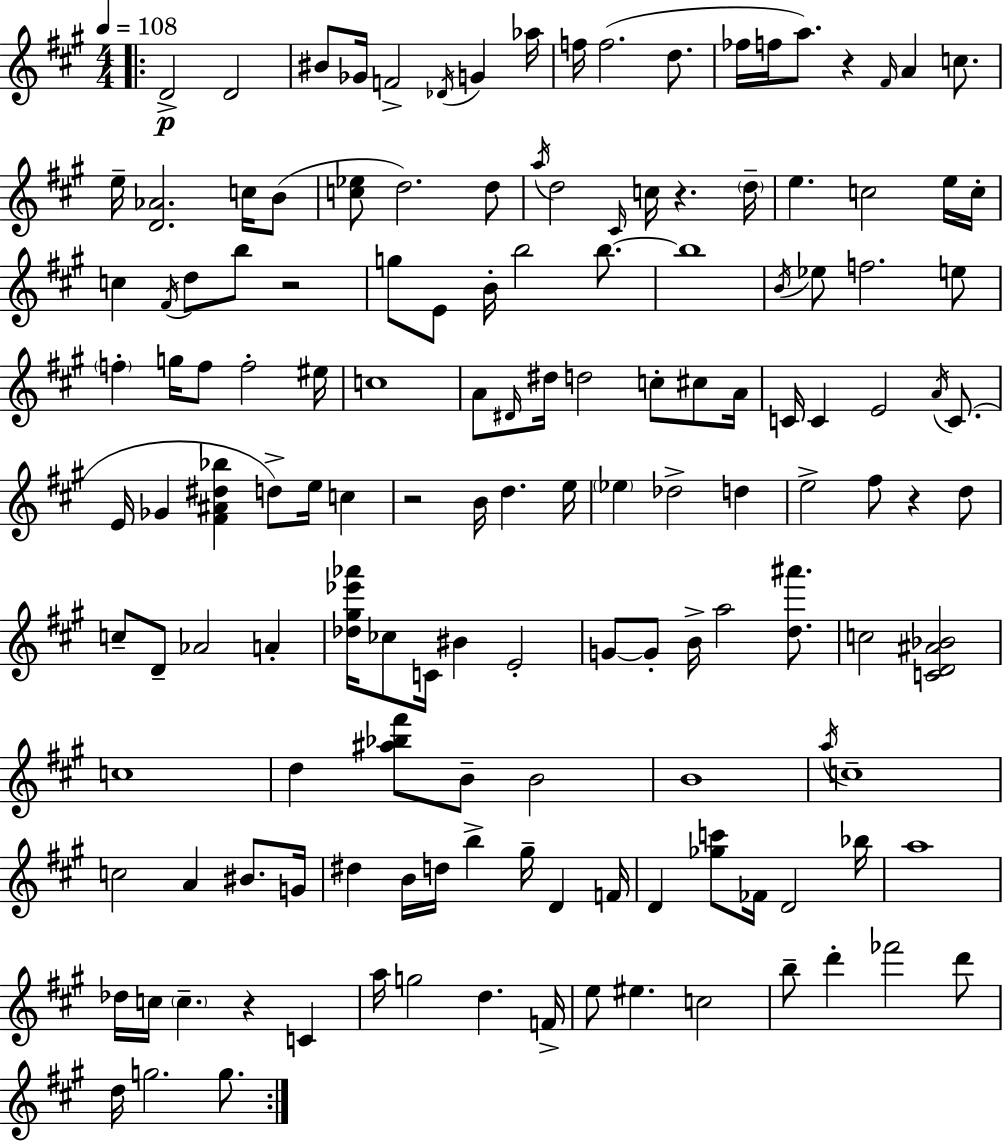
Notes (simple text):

D4/h D4/h B#4/e Gb4/s F4/h {Db4/s} G4/q Ab5/s F5/s F5/h. D5/e. Fb5/s F5/s A5/e. R/q {F#4/s} A4/q C5/e. E5/s [D4,Ab4]/h. C5/s B4/e [C5,Eb5]/e D5/h. D5/e {A5/s} D5/h {C#4/s} C5/s R/q. D5/s E5/q. C5/h E5/s C5/s C5/q {F#4/s} D5/e B5/e R/h G5/e E4/e B4/s B5/h B5/e. B5/w {B4/s} Eb5/e F5/h. E5/e F5/q G5/s F5/e F5/h E#5/s C5/w A4/e {D#4/s} D#5/s D5/h C5/e C#5/e A4/s C4/s C4/q E4/h {A4/s} C4/e. E4/s Gb4/q [F#4,A#4,D#5,Bb5]/q D5/e E5/s C5/q R/h B4/s D5/q. E5/s Eb5/q Db5/h D5/q E5/h F#5/e R/q D5/e C5/e D4/e Ab4/h A4/q [Db5,G#5,Eb6,Ab6]/s Cb5/e C4/s B#4/q E4/h G4/e G4/e B4/s A5/h [D5,A#6]/e. C5/h [C4,D4,A#4,Bb4]/h C5/w D5/q [A#5,Bb5,F#6]/e B4/e B4/h B4/w {A5/s} C5/w C5/h A4/q B#4/e. G4/s D#5/q B4/s D5/s B5/q G#5/s D4/q F4/s D4/q [Gb5,C6]/e Fb4/s D4/h Bb5/s A5/w Db5/s C5/s C5/q. R/q C4/q A5/s G5/h D5/q. F4/s E5/e E#5/q. C5/h B5/e D6/q Fb6/h D6/e D5/s G5/h. G5/e.